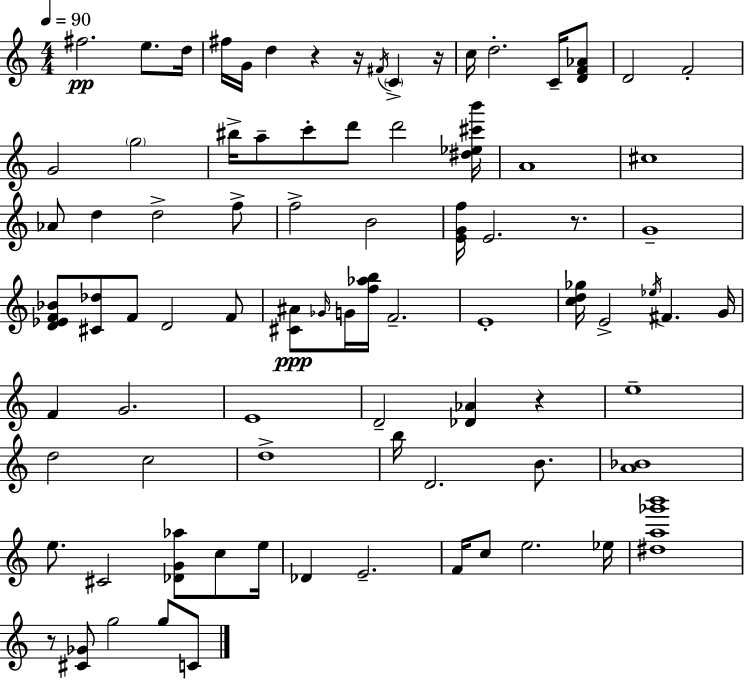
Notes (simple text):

F#5/h. E5/e. D5/s F#5/s G4/s D5/q R/q R/s {F#4/s} C4/q R/s C5/s D5/h. C4/s [D4,F4,Ab4]/e D4/h F4/h G4/h G5/h B#5/s A5/e C6/e D6/e D6/h [D#5,Eb5,C#6,B6]/s A4/w C#5/w Ab4/e D5/q D5/h F5/e F5/h B4/h [E4,G4,F5]/s E4/h. R/e. G4/w [D4,Eb4,F4,Bb4]/e [C#4,Db5]/e F4/e D4/h F4/e [C#4,A#4]/e {Gb4/s} G4/s [F5,Ab5,B5]/s F4/h. E4/w [C5,D5,Gb5]/s E4/h {Eb5/s} F#4/q. G4/s F4/q G4/h. E4/w D4/h [Db4,Ab4]/q R/q E5/w D5/h C5/h D5/w B5/s D4/h. B4/e. [A4,Bb4]/w E5/e. C#4/h [Db4,G4,Ab5]/e C5/e E5/s Db4/q E4/h. F4/s C5/e E5/h. Eb5/s [D#5,A5,Gb6,B6]/w R/e [C#4,Gb4]/e G5/h G5/e C4/e